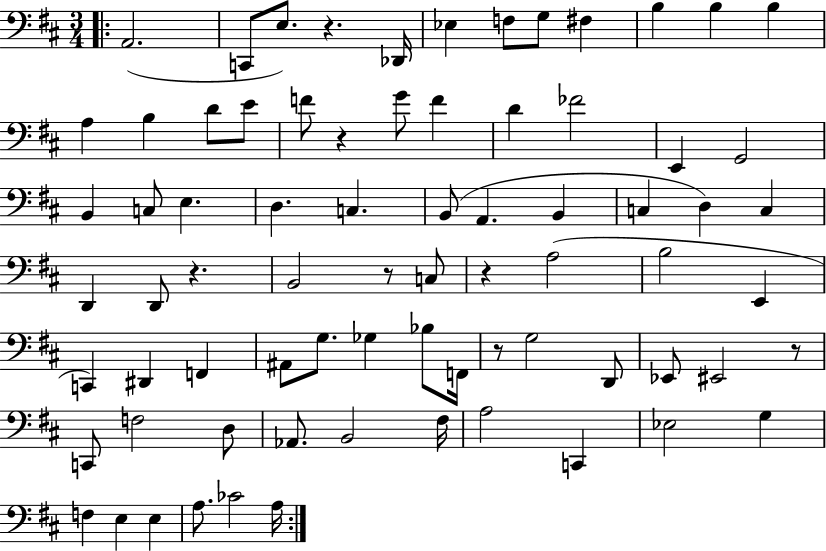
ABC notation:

X:1
T:
M:3/4
L:1/8
K:D clef=bass
|: (A,,6 | =C,, E,3/2) z3 _D,,/2 | _E,2 =F, G, ^F,2 | B,2 B,2 B,2 |
A,2 B,2 D E | =F z2 G =F2 | D2 _F4 | E,,2 G,,4 |
B,,2 =C, E,3 | D,3 =C,3 | (B,, A,,3 B,,2 | =C,2 D,2) =C,2 |
D,,2 D,, z3 | B,,4 z =C, | z2 (A,4 | B,4 E,,2 |
=C,,2) ^D,,2 =F,,2 | ^A,, G,3/2 _G,2 _B, =F,,/2 | z G,4 D,, | _E,, ^E,,4 z |
=C,, =F,4 D, | _A,,3/2 B,,4 F,/2 | A,4 =C,,2 | _E,4 G,2 |
=F,2 E,2 E,2 | A,3/2 _C4 A,/2 :|